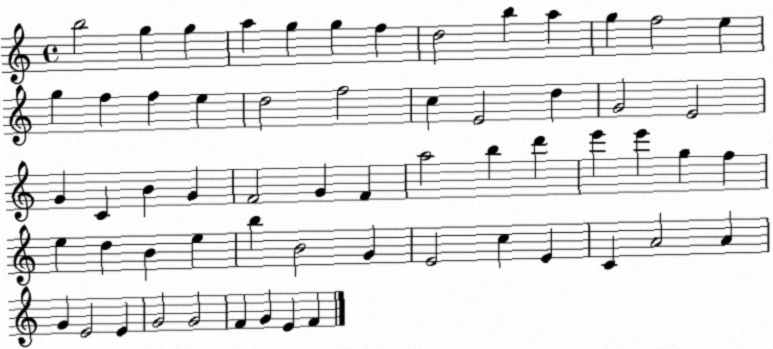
X:1
T:
M:C
L:1/8
K:C
b4 g2 g2 | a2 g2 g2 f2 | d4 b2 a2 | g2 f4 e2 |
g2 f2 f2 e2 | d4 f4 | c2 E4 d2 | G4 E4 |
G2 C2 B2 G2 | F4 G2 F2 | a4 b2 d'2 | e'2 e'2 g2 f2 |
e2 d2 B2 e2 | b2 B4 G2 | E4 c2 E2 | C2 A4 A2 |
G2 E4 E2 | G4 G4 | F2 G2 E2 F2 |]